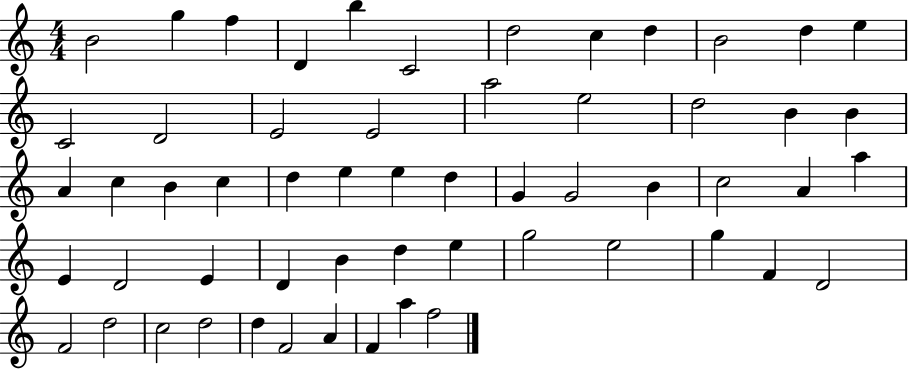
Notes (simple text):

B4/h G5/q F5/q D4/q B5/q C4/h D5/h C5/q D5/q B4/h D5/q E5/q C4/h D4/h E4/h E4/h A5/h E5/h D5/h B4/q B4/q A4/q C5/q B4/q C5/q D5/q E5/q E5/q D5/q G4/q G4/h B4/q C5/h A4/q A5/q E4/q D4/h E4/q D4/q B4/q D5/q E5/q G5/h E5/h G5/q F4/q D4/h F4/h D5/h C5/h D5/h D5/q F4/h A4/q F4/q A5/q F5/h